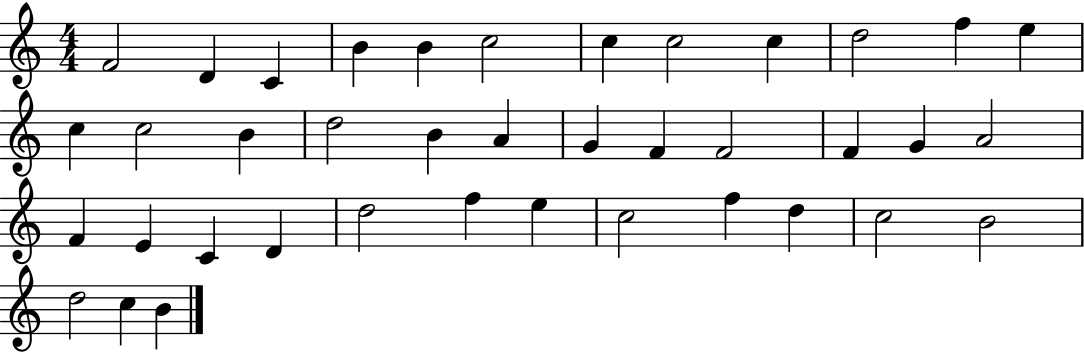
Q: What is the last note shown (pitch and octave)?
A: B4